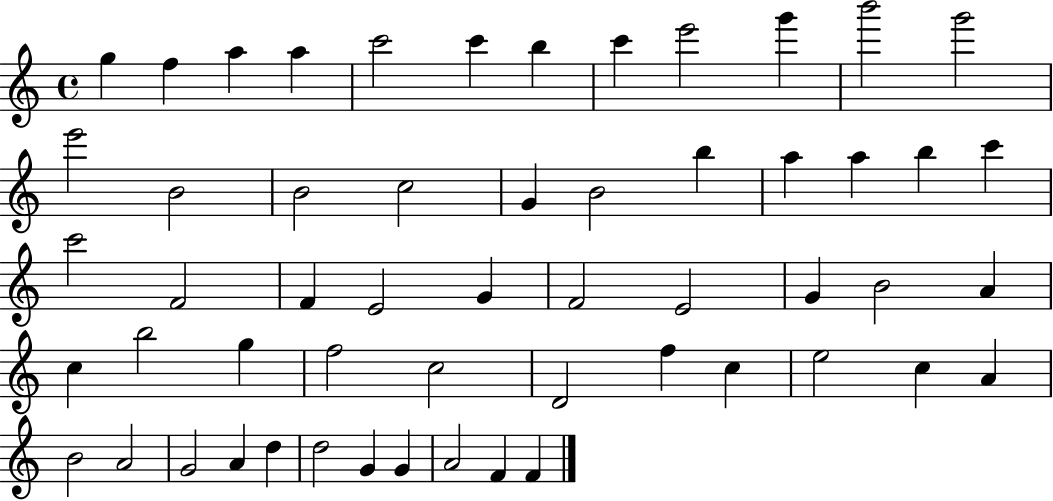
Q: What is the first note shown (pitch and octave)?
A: G5